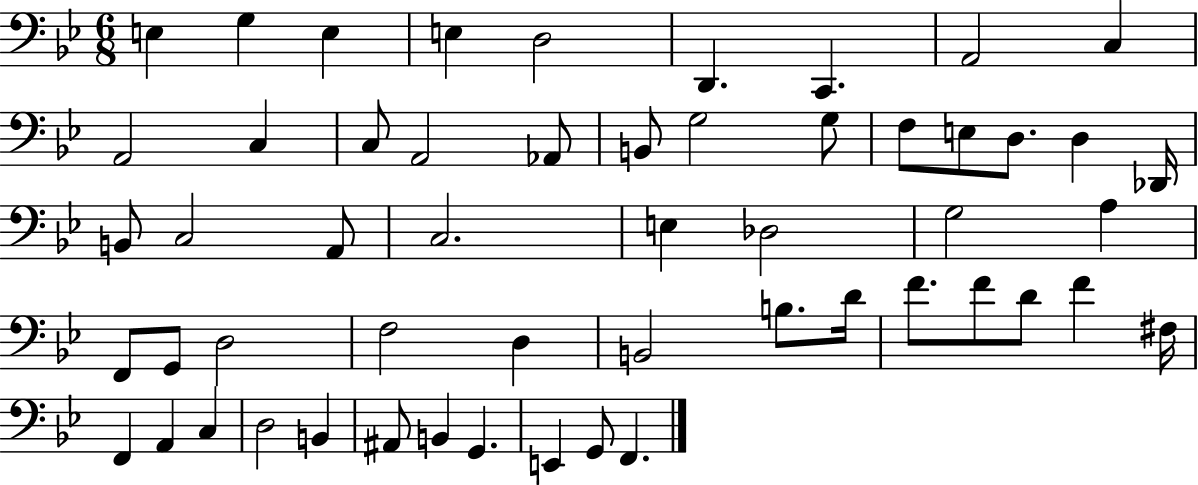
E3/q G3/q E3/q E3/q D3/h D2/q. C2/q. A2/h C3/q A2/h C3/q C3/e A2/h Ab2/e B2/e G3/h G3/e F3/e E3/e D3/e. D3/q Db2/s B2/e C3/h A2/e C3/h. E3/q Db3/h G3/h A3/q F2/e G2/e D3/h F3/h D3/q B2/h B3/e. D4/s F4/e. F4/e D4/e F4/q F#3/s F2/q A2/q C3/q D3/h B2/q A#2/e B2/q G2/q. E2/q G2/e F2/q.